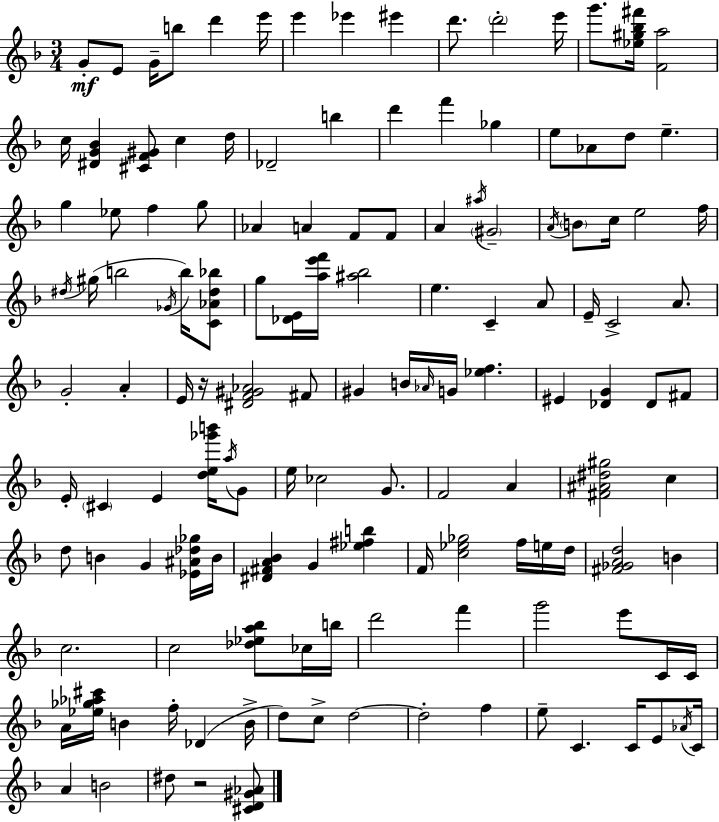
X:1
T:
M:3/4
L:1/8
K:F
!mf!.G E !tenuto!G/2 =b d'2 e'/2 | e'2 _e'2 ^e'2 | d'3/2 .d'4 e'/2 | g'3/2 [_e^gb^f']/2 [=Fa]4 |
c/2 [^DGB]2 [^CF^G] =c2 =d/2 | !tenuto!_D4 =b2 | d'2 f'2 _g2 | e _A d !tenuto!e3 |
g2 _e f2 g | _A2 =A2 F F | A2 {/^a/2} !tenuto!^G4 | {/A/2} =B c/2 e4 f/2 |
{/^d/2} (^g/2 =b4 {/_G/2} =b/2) [C_A^d_b] | g [_DE]/2 [ae'f']/2 [^ab]4 | e3 !tenuto!C2 A | !tenuto!E/2 !accent!C4 A3/2 |
.G4 .A2 | E/2 z/2 [^DF^G_A]4 ^F | ^G2 =B/2 {_A/2} =G/2 [_ef]3 | ^E2 [_DG]2 _D ^F |
.E/2 ^C2 E2 [de_g'=b']/2 {/a/2} =G | e/2 _c4 G3/2 | F4 A2 | [^F^A^d^g]4 c2 |
d =B2 G2 [_E^A_d_g]/2 =B/2 | [^D^FAB]2 G2 [_e^f=b]2 | F/2 [c_e_g]4 f/2 =e/2 d/2 | [^F_GAd]4 =B2 |
c6 | c4 [_d_eab] _c/2 =b/2 | d'4 f'2 | g'4 e' C/2 C/2 |
A/2 [_e_g_a^c']/2 =B2 .f/2 (_D2 !accent!=B/2 | d) !accent!c d4- | .d4 f2 | !tenuto!e C3 C/2 E {/_A/2} C/2 |
A2 =B4 | ^d z4 [^C=D^G_A] |]